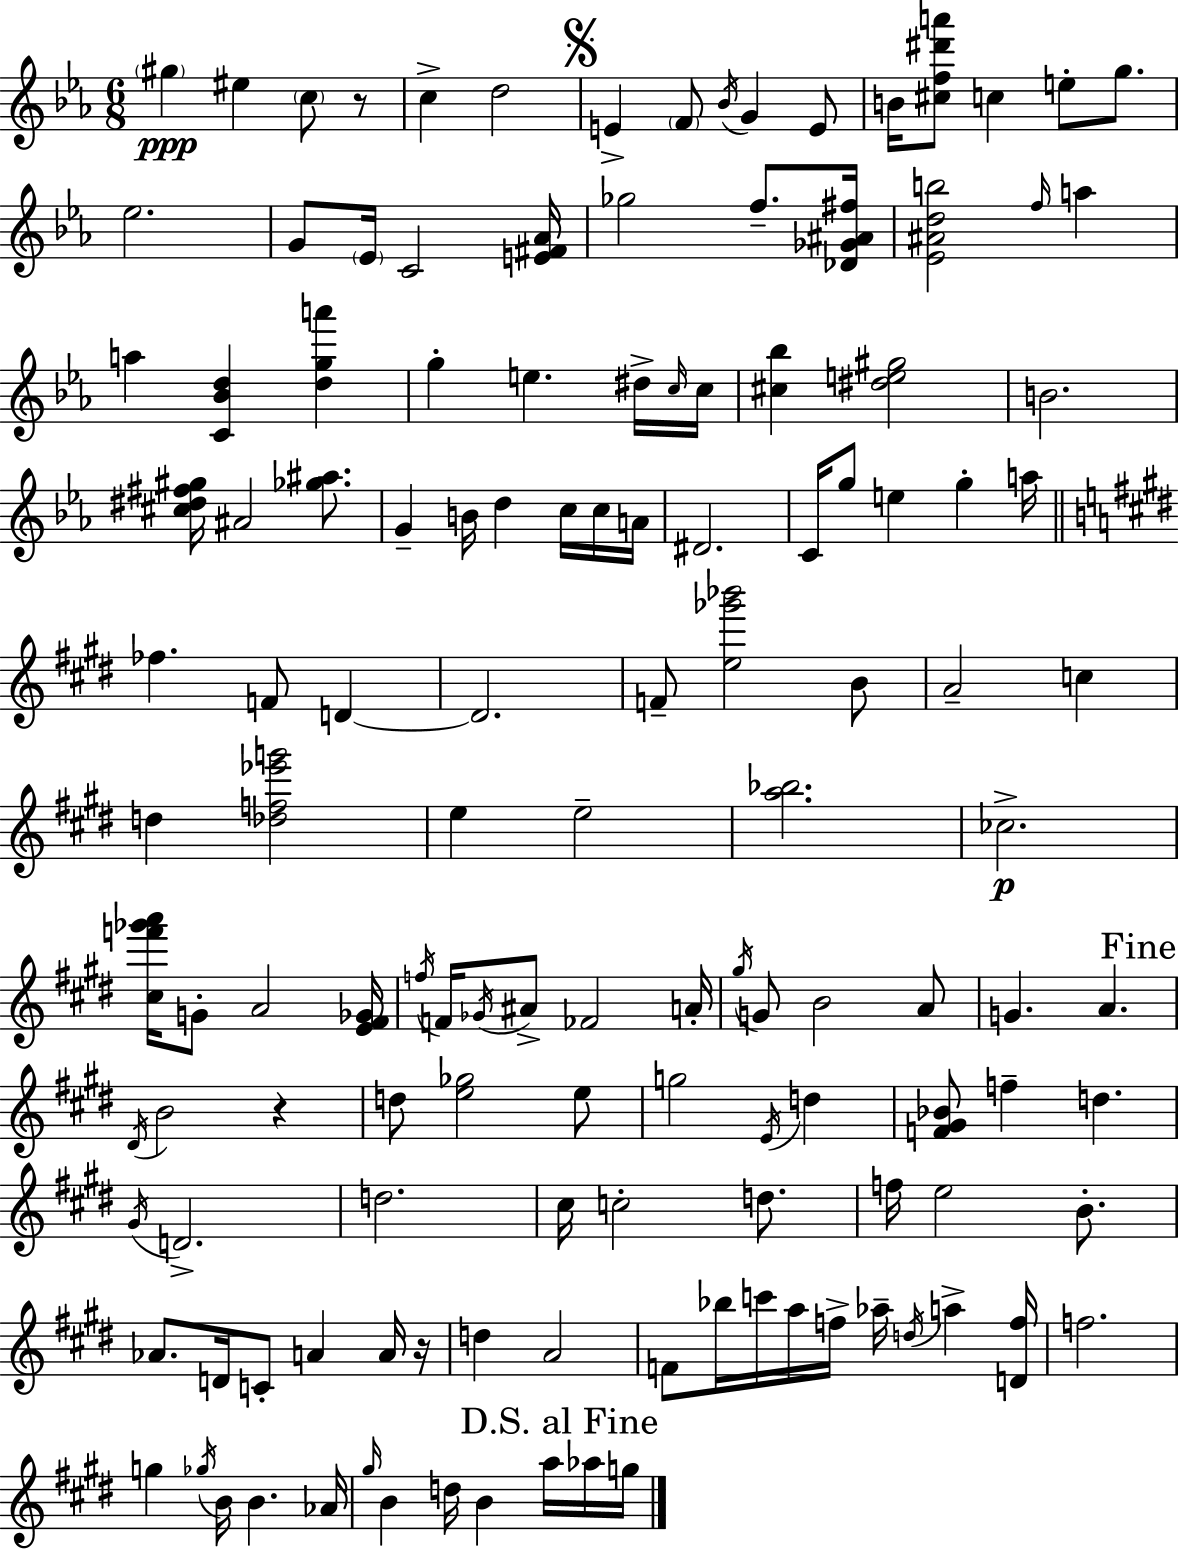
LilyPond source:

{
  \clef treble
  \numericTimeSignature
  \time 6/8
  \key ees \major
  \parenthesize gis''4\ppp eis''4 \parenthesize c''8 r8 | c''4-> d''2 | \mark \markup { \musicglyph "scripts.segno" } e'4-> \parenthesize f'8 \acciaccatura { bes'16 } g'4 e'8 | b'16 <cis'' f'' dis''' a'''>8 c''4 e''8-. g''8. | \break ees''2. | g'8 \parenthesize ees'16 c'2 <e' fis' aes'>16 | ges''2 f''8.-- <des' ges' ais' fis''>16 | <ees' ais' d'' b''>2 \grace { f''16 } a''4 | \break a''4 <c' bes' d''>4 <d'' g'' a'''>4 | g''4-. e''4. dis''16-> \grace { c''16 } c''16 | <cis'' bes''>4 <dis'' e'' gis''>2 | b'2. | \break <cis'' dis'' fis'' gis''>16 ais'2 <ges'' ais''>8. | g'4-- b'16 d''4 c''16 c''16 a'16 | dis'2. | c'16 g''8 e''4 g''4-. a''16 | \break \bar "||" \break \key e \major fes''4. f'8 d'4~ | d'2. | f'8-- <e'' ges''' bes'''>2 b'8 | a'2-- c''4 | \break d''4 <des'' f'' ees''' g'''>2 | e''4 e''2-- | <a'' bes''>2. | ces''2.->\p | \break <cis'' f''' ges''' a'''>16 g'8-. a'2 <e' fis' ges'>16 | \acciaccatura { f''16 } f'16 \acciaccatura { ges'16 } ais'8-> fes'2 a'16-. | \acciaccatura { gis''16 } g'8 b'2 a'8 | g'4. a'4. | \break \once \override Score.RehearsalMark.break-visibility = #begin-of-line-invisible \once \override Score.RehearsalMark.self-alignment-X = #RIGHT \mark "Fine" \acciaccatura { dis'16 } b'2 r4 | d''8 <e'' ges''>2 e''8 | g''2 \acciaccatura { e'16 } d''4 | <f' gis' bes'>8 f''4-- d''4. | \break \acciaccatura { gis'16 } d'2.-> | d''2. | cis''16 c''2-. d''8. | f''16 e''2 b'8.-. | \break aes'8. d'16 c'8-. a'4 a'16 r16 | d''4 a'2 | f'8 bes''16 c'''16 a''16 f''16-> aes''16-- \acciaccatura { d''16 } a''4-> <d' f''>16 | f''2. | \break g''4 \acciaccatura { ges''16 } b'16 b'4. aes'16 | \grace { gis''16 } b'4 d''16 b'4 a''16 aes''16 g''16 | \once \override Score.RehearsalMark.break-visibility = #begin-of-line-invisible \once \override Score.RehearsalMark.self-alignment-X = #RIGHT \mark "D.S. al Fine" \bar "|."
}